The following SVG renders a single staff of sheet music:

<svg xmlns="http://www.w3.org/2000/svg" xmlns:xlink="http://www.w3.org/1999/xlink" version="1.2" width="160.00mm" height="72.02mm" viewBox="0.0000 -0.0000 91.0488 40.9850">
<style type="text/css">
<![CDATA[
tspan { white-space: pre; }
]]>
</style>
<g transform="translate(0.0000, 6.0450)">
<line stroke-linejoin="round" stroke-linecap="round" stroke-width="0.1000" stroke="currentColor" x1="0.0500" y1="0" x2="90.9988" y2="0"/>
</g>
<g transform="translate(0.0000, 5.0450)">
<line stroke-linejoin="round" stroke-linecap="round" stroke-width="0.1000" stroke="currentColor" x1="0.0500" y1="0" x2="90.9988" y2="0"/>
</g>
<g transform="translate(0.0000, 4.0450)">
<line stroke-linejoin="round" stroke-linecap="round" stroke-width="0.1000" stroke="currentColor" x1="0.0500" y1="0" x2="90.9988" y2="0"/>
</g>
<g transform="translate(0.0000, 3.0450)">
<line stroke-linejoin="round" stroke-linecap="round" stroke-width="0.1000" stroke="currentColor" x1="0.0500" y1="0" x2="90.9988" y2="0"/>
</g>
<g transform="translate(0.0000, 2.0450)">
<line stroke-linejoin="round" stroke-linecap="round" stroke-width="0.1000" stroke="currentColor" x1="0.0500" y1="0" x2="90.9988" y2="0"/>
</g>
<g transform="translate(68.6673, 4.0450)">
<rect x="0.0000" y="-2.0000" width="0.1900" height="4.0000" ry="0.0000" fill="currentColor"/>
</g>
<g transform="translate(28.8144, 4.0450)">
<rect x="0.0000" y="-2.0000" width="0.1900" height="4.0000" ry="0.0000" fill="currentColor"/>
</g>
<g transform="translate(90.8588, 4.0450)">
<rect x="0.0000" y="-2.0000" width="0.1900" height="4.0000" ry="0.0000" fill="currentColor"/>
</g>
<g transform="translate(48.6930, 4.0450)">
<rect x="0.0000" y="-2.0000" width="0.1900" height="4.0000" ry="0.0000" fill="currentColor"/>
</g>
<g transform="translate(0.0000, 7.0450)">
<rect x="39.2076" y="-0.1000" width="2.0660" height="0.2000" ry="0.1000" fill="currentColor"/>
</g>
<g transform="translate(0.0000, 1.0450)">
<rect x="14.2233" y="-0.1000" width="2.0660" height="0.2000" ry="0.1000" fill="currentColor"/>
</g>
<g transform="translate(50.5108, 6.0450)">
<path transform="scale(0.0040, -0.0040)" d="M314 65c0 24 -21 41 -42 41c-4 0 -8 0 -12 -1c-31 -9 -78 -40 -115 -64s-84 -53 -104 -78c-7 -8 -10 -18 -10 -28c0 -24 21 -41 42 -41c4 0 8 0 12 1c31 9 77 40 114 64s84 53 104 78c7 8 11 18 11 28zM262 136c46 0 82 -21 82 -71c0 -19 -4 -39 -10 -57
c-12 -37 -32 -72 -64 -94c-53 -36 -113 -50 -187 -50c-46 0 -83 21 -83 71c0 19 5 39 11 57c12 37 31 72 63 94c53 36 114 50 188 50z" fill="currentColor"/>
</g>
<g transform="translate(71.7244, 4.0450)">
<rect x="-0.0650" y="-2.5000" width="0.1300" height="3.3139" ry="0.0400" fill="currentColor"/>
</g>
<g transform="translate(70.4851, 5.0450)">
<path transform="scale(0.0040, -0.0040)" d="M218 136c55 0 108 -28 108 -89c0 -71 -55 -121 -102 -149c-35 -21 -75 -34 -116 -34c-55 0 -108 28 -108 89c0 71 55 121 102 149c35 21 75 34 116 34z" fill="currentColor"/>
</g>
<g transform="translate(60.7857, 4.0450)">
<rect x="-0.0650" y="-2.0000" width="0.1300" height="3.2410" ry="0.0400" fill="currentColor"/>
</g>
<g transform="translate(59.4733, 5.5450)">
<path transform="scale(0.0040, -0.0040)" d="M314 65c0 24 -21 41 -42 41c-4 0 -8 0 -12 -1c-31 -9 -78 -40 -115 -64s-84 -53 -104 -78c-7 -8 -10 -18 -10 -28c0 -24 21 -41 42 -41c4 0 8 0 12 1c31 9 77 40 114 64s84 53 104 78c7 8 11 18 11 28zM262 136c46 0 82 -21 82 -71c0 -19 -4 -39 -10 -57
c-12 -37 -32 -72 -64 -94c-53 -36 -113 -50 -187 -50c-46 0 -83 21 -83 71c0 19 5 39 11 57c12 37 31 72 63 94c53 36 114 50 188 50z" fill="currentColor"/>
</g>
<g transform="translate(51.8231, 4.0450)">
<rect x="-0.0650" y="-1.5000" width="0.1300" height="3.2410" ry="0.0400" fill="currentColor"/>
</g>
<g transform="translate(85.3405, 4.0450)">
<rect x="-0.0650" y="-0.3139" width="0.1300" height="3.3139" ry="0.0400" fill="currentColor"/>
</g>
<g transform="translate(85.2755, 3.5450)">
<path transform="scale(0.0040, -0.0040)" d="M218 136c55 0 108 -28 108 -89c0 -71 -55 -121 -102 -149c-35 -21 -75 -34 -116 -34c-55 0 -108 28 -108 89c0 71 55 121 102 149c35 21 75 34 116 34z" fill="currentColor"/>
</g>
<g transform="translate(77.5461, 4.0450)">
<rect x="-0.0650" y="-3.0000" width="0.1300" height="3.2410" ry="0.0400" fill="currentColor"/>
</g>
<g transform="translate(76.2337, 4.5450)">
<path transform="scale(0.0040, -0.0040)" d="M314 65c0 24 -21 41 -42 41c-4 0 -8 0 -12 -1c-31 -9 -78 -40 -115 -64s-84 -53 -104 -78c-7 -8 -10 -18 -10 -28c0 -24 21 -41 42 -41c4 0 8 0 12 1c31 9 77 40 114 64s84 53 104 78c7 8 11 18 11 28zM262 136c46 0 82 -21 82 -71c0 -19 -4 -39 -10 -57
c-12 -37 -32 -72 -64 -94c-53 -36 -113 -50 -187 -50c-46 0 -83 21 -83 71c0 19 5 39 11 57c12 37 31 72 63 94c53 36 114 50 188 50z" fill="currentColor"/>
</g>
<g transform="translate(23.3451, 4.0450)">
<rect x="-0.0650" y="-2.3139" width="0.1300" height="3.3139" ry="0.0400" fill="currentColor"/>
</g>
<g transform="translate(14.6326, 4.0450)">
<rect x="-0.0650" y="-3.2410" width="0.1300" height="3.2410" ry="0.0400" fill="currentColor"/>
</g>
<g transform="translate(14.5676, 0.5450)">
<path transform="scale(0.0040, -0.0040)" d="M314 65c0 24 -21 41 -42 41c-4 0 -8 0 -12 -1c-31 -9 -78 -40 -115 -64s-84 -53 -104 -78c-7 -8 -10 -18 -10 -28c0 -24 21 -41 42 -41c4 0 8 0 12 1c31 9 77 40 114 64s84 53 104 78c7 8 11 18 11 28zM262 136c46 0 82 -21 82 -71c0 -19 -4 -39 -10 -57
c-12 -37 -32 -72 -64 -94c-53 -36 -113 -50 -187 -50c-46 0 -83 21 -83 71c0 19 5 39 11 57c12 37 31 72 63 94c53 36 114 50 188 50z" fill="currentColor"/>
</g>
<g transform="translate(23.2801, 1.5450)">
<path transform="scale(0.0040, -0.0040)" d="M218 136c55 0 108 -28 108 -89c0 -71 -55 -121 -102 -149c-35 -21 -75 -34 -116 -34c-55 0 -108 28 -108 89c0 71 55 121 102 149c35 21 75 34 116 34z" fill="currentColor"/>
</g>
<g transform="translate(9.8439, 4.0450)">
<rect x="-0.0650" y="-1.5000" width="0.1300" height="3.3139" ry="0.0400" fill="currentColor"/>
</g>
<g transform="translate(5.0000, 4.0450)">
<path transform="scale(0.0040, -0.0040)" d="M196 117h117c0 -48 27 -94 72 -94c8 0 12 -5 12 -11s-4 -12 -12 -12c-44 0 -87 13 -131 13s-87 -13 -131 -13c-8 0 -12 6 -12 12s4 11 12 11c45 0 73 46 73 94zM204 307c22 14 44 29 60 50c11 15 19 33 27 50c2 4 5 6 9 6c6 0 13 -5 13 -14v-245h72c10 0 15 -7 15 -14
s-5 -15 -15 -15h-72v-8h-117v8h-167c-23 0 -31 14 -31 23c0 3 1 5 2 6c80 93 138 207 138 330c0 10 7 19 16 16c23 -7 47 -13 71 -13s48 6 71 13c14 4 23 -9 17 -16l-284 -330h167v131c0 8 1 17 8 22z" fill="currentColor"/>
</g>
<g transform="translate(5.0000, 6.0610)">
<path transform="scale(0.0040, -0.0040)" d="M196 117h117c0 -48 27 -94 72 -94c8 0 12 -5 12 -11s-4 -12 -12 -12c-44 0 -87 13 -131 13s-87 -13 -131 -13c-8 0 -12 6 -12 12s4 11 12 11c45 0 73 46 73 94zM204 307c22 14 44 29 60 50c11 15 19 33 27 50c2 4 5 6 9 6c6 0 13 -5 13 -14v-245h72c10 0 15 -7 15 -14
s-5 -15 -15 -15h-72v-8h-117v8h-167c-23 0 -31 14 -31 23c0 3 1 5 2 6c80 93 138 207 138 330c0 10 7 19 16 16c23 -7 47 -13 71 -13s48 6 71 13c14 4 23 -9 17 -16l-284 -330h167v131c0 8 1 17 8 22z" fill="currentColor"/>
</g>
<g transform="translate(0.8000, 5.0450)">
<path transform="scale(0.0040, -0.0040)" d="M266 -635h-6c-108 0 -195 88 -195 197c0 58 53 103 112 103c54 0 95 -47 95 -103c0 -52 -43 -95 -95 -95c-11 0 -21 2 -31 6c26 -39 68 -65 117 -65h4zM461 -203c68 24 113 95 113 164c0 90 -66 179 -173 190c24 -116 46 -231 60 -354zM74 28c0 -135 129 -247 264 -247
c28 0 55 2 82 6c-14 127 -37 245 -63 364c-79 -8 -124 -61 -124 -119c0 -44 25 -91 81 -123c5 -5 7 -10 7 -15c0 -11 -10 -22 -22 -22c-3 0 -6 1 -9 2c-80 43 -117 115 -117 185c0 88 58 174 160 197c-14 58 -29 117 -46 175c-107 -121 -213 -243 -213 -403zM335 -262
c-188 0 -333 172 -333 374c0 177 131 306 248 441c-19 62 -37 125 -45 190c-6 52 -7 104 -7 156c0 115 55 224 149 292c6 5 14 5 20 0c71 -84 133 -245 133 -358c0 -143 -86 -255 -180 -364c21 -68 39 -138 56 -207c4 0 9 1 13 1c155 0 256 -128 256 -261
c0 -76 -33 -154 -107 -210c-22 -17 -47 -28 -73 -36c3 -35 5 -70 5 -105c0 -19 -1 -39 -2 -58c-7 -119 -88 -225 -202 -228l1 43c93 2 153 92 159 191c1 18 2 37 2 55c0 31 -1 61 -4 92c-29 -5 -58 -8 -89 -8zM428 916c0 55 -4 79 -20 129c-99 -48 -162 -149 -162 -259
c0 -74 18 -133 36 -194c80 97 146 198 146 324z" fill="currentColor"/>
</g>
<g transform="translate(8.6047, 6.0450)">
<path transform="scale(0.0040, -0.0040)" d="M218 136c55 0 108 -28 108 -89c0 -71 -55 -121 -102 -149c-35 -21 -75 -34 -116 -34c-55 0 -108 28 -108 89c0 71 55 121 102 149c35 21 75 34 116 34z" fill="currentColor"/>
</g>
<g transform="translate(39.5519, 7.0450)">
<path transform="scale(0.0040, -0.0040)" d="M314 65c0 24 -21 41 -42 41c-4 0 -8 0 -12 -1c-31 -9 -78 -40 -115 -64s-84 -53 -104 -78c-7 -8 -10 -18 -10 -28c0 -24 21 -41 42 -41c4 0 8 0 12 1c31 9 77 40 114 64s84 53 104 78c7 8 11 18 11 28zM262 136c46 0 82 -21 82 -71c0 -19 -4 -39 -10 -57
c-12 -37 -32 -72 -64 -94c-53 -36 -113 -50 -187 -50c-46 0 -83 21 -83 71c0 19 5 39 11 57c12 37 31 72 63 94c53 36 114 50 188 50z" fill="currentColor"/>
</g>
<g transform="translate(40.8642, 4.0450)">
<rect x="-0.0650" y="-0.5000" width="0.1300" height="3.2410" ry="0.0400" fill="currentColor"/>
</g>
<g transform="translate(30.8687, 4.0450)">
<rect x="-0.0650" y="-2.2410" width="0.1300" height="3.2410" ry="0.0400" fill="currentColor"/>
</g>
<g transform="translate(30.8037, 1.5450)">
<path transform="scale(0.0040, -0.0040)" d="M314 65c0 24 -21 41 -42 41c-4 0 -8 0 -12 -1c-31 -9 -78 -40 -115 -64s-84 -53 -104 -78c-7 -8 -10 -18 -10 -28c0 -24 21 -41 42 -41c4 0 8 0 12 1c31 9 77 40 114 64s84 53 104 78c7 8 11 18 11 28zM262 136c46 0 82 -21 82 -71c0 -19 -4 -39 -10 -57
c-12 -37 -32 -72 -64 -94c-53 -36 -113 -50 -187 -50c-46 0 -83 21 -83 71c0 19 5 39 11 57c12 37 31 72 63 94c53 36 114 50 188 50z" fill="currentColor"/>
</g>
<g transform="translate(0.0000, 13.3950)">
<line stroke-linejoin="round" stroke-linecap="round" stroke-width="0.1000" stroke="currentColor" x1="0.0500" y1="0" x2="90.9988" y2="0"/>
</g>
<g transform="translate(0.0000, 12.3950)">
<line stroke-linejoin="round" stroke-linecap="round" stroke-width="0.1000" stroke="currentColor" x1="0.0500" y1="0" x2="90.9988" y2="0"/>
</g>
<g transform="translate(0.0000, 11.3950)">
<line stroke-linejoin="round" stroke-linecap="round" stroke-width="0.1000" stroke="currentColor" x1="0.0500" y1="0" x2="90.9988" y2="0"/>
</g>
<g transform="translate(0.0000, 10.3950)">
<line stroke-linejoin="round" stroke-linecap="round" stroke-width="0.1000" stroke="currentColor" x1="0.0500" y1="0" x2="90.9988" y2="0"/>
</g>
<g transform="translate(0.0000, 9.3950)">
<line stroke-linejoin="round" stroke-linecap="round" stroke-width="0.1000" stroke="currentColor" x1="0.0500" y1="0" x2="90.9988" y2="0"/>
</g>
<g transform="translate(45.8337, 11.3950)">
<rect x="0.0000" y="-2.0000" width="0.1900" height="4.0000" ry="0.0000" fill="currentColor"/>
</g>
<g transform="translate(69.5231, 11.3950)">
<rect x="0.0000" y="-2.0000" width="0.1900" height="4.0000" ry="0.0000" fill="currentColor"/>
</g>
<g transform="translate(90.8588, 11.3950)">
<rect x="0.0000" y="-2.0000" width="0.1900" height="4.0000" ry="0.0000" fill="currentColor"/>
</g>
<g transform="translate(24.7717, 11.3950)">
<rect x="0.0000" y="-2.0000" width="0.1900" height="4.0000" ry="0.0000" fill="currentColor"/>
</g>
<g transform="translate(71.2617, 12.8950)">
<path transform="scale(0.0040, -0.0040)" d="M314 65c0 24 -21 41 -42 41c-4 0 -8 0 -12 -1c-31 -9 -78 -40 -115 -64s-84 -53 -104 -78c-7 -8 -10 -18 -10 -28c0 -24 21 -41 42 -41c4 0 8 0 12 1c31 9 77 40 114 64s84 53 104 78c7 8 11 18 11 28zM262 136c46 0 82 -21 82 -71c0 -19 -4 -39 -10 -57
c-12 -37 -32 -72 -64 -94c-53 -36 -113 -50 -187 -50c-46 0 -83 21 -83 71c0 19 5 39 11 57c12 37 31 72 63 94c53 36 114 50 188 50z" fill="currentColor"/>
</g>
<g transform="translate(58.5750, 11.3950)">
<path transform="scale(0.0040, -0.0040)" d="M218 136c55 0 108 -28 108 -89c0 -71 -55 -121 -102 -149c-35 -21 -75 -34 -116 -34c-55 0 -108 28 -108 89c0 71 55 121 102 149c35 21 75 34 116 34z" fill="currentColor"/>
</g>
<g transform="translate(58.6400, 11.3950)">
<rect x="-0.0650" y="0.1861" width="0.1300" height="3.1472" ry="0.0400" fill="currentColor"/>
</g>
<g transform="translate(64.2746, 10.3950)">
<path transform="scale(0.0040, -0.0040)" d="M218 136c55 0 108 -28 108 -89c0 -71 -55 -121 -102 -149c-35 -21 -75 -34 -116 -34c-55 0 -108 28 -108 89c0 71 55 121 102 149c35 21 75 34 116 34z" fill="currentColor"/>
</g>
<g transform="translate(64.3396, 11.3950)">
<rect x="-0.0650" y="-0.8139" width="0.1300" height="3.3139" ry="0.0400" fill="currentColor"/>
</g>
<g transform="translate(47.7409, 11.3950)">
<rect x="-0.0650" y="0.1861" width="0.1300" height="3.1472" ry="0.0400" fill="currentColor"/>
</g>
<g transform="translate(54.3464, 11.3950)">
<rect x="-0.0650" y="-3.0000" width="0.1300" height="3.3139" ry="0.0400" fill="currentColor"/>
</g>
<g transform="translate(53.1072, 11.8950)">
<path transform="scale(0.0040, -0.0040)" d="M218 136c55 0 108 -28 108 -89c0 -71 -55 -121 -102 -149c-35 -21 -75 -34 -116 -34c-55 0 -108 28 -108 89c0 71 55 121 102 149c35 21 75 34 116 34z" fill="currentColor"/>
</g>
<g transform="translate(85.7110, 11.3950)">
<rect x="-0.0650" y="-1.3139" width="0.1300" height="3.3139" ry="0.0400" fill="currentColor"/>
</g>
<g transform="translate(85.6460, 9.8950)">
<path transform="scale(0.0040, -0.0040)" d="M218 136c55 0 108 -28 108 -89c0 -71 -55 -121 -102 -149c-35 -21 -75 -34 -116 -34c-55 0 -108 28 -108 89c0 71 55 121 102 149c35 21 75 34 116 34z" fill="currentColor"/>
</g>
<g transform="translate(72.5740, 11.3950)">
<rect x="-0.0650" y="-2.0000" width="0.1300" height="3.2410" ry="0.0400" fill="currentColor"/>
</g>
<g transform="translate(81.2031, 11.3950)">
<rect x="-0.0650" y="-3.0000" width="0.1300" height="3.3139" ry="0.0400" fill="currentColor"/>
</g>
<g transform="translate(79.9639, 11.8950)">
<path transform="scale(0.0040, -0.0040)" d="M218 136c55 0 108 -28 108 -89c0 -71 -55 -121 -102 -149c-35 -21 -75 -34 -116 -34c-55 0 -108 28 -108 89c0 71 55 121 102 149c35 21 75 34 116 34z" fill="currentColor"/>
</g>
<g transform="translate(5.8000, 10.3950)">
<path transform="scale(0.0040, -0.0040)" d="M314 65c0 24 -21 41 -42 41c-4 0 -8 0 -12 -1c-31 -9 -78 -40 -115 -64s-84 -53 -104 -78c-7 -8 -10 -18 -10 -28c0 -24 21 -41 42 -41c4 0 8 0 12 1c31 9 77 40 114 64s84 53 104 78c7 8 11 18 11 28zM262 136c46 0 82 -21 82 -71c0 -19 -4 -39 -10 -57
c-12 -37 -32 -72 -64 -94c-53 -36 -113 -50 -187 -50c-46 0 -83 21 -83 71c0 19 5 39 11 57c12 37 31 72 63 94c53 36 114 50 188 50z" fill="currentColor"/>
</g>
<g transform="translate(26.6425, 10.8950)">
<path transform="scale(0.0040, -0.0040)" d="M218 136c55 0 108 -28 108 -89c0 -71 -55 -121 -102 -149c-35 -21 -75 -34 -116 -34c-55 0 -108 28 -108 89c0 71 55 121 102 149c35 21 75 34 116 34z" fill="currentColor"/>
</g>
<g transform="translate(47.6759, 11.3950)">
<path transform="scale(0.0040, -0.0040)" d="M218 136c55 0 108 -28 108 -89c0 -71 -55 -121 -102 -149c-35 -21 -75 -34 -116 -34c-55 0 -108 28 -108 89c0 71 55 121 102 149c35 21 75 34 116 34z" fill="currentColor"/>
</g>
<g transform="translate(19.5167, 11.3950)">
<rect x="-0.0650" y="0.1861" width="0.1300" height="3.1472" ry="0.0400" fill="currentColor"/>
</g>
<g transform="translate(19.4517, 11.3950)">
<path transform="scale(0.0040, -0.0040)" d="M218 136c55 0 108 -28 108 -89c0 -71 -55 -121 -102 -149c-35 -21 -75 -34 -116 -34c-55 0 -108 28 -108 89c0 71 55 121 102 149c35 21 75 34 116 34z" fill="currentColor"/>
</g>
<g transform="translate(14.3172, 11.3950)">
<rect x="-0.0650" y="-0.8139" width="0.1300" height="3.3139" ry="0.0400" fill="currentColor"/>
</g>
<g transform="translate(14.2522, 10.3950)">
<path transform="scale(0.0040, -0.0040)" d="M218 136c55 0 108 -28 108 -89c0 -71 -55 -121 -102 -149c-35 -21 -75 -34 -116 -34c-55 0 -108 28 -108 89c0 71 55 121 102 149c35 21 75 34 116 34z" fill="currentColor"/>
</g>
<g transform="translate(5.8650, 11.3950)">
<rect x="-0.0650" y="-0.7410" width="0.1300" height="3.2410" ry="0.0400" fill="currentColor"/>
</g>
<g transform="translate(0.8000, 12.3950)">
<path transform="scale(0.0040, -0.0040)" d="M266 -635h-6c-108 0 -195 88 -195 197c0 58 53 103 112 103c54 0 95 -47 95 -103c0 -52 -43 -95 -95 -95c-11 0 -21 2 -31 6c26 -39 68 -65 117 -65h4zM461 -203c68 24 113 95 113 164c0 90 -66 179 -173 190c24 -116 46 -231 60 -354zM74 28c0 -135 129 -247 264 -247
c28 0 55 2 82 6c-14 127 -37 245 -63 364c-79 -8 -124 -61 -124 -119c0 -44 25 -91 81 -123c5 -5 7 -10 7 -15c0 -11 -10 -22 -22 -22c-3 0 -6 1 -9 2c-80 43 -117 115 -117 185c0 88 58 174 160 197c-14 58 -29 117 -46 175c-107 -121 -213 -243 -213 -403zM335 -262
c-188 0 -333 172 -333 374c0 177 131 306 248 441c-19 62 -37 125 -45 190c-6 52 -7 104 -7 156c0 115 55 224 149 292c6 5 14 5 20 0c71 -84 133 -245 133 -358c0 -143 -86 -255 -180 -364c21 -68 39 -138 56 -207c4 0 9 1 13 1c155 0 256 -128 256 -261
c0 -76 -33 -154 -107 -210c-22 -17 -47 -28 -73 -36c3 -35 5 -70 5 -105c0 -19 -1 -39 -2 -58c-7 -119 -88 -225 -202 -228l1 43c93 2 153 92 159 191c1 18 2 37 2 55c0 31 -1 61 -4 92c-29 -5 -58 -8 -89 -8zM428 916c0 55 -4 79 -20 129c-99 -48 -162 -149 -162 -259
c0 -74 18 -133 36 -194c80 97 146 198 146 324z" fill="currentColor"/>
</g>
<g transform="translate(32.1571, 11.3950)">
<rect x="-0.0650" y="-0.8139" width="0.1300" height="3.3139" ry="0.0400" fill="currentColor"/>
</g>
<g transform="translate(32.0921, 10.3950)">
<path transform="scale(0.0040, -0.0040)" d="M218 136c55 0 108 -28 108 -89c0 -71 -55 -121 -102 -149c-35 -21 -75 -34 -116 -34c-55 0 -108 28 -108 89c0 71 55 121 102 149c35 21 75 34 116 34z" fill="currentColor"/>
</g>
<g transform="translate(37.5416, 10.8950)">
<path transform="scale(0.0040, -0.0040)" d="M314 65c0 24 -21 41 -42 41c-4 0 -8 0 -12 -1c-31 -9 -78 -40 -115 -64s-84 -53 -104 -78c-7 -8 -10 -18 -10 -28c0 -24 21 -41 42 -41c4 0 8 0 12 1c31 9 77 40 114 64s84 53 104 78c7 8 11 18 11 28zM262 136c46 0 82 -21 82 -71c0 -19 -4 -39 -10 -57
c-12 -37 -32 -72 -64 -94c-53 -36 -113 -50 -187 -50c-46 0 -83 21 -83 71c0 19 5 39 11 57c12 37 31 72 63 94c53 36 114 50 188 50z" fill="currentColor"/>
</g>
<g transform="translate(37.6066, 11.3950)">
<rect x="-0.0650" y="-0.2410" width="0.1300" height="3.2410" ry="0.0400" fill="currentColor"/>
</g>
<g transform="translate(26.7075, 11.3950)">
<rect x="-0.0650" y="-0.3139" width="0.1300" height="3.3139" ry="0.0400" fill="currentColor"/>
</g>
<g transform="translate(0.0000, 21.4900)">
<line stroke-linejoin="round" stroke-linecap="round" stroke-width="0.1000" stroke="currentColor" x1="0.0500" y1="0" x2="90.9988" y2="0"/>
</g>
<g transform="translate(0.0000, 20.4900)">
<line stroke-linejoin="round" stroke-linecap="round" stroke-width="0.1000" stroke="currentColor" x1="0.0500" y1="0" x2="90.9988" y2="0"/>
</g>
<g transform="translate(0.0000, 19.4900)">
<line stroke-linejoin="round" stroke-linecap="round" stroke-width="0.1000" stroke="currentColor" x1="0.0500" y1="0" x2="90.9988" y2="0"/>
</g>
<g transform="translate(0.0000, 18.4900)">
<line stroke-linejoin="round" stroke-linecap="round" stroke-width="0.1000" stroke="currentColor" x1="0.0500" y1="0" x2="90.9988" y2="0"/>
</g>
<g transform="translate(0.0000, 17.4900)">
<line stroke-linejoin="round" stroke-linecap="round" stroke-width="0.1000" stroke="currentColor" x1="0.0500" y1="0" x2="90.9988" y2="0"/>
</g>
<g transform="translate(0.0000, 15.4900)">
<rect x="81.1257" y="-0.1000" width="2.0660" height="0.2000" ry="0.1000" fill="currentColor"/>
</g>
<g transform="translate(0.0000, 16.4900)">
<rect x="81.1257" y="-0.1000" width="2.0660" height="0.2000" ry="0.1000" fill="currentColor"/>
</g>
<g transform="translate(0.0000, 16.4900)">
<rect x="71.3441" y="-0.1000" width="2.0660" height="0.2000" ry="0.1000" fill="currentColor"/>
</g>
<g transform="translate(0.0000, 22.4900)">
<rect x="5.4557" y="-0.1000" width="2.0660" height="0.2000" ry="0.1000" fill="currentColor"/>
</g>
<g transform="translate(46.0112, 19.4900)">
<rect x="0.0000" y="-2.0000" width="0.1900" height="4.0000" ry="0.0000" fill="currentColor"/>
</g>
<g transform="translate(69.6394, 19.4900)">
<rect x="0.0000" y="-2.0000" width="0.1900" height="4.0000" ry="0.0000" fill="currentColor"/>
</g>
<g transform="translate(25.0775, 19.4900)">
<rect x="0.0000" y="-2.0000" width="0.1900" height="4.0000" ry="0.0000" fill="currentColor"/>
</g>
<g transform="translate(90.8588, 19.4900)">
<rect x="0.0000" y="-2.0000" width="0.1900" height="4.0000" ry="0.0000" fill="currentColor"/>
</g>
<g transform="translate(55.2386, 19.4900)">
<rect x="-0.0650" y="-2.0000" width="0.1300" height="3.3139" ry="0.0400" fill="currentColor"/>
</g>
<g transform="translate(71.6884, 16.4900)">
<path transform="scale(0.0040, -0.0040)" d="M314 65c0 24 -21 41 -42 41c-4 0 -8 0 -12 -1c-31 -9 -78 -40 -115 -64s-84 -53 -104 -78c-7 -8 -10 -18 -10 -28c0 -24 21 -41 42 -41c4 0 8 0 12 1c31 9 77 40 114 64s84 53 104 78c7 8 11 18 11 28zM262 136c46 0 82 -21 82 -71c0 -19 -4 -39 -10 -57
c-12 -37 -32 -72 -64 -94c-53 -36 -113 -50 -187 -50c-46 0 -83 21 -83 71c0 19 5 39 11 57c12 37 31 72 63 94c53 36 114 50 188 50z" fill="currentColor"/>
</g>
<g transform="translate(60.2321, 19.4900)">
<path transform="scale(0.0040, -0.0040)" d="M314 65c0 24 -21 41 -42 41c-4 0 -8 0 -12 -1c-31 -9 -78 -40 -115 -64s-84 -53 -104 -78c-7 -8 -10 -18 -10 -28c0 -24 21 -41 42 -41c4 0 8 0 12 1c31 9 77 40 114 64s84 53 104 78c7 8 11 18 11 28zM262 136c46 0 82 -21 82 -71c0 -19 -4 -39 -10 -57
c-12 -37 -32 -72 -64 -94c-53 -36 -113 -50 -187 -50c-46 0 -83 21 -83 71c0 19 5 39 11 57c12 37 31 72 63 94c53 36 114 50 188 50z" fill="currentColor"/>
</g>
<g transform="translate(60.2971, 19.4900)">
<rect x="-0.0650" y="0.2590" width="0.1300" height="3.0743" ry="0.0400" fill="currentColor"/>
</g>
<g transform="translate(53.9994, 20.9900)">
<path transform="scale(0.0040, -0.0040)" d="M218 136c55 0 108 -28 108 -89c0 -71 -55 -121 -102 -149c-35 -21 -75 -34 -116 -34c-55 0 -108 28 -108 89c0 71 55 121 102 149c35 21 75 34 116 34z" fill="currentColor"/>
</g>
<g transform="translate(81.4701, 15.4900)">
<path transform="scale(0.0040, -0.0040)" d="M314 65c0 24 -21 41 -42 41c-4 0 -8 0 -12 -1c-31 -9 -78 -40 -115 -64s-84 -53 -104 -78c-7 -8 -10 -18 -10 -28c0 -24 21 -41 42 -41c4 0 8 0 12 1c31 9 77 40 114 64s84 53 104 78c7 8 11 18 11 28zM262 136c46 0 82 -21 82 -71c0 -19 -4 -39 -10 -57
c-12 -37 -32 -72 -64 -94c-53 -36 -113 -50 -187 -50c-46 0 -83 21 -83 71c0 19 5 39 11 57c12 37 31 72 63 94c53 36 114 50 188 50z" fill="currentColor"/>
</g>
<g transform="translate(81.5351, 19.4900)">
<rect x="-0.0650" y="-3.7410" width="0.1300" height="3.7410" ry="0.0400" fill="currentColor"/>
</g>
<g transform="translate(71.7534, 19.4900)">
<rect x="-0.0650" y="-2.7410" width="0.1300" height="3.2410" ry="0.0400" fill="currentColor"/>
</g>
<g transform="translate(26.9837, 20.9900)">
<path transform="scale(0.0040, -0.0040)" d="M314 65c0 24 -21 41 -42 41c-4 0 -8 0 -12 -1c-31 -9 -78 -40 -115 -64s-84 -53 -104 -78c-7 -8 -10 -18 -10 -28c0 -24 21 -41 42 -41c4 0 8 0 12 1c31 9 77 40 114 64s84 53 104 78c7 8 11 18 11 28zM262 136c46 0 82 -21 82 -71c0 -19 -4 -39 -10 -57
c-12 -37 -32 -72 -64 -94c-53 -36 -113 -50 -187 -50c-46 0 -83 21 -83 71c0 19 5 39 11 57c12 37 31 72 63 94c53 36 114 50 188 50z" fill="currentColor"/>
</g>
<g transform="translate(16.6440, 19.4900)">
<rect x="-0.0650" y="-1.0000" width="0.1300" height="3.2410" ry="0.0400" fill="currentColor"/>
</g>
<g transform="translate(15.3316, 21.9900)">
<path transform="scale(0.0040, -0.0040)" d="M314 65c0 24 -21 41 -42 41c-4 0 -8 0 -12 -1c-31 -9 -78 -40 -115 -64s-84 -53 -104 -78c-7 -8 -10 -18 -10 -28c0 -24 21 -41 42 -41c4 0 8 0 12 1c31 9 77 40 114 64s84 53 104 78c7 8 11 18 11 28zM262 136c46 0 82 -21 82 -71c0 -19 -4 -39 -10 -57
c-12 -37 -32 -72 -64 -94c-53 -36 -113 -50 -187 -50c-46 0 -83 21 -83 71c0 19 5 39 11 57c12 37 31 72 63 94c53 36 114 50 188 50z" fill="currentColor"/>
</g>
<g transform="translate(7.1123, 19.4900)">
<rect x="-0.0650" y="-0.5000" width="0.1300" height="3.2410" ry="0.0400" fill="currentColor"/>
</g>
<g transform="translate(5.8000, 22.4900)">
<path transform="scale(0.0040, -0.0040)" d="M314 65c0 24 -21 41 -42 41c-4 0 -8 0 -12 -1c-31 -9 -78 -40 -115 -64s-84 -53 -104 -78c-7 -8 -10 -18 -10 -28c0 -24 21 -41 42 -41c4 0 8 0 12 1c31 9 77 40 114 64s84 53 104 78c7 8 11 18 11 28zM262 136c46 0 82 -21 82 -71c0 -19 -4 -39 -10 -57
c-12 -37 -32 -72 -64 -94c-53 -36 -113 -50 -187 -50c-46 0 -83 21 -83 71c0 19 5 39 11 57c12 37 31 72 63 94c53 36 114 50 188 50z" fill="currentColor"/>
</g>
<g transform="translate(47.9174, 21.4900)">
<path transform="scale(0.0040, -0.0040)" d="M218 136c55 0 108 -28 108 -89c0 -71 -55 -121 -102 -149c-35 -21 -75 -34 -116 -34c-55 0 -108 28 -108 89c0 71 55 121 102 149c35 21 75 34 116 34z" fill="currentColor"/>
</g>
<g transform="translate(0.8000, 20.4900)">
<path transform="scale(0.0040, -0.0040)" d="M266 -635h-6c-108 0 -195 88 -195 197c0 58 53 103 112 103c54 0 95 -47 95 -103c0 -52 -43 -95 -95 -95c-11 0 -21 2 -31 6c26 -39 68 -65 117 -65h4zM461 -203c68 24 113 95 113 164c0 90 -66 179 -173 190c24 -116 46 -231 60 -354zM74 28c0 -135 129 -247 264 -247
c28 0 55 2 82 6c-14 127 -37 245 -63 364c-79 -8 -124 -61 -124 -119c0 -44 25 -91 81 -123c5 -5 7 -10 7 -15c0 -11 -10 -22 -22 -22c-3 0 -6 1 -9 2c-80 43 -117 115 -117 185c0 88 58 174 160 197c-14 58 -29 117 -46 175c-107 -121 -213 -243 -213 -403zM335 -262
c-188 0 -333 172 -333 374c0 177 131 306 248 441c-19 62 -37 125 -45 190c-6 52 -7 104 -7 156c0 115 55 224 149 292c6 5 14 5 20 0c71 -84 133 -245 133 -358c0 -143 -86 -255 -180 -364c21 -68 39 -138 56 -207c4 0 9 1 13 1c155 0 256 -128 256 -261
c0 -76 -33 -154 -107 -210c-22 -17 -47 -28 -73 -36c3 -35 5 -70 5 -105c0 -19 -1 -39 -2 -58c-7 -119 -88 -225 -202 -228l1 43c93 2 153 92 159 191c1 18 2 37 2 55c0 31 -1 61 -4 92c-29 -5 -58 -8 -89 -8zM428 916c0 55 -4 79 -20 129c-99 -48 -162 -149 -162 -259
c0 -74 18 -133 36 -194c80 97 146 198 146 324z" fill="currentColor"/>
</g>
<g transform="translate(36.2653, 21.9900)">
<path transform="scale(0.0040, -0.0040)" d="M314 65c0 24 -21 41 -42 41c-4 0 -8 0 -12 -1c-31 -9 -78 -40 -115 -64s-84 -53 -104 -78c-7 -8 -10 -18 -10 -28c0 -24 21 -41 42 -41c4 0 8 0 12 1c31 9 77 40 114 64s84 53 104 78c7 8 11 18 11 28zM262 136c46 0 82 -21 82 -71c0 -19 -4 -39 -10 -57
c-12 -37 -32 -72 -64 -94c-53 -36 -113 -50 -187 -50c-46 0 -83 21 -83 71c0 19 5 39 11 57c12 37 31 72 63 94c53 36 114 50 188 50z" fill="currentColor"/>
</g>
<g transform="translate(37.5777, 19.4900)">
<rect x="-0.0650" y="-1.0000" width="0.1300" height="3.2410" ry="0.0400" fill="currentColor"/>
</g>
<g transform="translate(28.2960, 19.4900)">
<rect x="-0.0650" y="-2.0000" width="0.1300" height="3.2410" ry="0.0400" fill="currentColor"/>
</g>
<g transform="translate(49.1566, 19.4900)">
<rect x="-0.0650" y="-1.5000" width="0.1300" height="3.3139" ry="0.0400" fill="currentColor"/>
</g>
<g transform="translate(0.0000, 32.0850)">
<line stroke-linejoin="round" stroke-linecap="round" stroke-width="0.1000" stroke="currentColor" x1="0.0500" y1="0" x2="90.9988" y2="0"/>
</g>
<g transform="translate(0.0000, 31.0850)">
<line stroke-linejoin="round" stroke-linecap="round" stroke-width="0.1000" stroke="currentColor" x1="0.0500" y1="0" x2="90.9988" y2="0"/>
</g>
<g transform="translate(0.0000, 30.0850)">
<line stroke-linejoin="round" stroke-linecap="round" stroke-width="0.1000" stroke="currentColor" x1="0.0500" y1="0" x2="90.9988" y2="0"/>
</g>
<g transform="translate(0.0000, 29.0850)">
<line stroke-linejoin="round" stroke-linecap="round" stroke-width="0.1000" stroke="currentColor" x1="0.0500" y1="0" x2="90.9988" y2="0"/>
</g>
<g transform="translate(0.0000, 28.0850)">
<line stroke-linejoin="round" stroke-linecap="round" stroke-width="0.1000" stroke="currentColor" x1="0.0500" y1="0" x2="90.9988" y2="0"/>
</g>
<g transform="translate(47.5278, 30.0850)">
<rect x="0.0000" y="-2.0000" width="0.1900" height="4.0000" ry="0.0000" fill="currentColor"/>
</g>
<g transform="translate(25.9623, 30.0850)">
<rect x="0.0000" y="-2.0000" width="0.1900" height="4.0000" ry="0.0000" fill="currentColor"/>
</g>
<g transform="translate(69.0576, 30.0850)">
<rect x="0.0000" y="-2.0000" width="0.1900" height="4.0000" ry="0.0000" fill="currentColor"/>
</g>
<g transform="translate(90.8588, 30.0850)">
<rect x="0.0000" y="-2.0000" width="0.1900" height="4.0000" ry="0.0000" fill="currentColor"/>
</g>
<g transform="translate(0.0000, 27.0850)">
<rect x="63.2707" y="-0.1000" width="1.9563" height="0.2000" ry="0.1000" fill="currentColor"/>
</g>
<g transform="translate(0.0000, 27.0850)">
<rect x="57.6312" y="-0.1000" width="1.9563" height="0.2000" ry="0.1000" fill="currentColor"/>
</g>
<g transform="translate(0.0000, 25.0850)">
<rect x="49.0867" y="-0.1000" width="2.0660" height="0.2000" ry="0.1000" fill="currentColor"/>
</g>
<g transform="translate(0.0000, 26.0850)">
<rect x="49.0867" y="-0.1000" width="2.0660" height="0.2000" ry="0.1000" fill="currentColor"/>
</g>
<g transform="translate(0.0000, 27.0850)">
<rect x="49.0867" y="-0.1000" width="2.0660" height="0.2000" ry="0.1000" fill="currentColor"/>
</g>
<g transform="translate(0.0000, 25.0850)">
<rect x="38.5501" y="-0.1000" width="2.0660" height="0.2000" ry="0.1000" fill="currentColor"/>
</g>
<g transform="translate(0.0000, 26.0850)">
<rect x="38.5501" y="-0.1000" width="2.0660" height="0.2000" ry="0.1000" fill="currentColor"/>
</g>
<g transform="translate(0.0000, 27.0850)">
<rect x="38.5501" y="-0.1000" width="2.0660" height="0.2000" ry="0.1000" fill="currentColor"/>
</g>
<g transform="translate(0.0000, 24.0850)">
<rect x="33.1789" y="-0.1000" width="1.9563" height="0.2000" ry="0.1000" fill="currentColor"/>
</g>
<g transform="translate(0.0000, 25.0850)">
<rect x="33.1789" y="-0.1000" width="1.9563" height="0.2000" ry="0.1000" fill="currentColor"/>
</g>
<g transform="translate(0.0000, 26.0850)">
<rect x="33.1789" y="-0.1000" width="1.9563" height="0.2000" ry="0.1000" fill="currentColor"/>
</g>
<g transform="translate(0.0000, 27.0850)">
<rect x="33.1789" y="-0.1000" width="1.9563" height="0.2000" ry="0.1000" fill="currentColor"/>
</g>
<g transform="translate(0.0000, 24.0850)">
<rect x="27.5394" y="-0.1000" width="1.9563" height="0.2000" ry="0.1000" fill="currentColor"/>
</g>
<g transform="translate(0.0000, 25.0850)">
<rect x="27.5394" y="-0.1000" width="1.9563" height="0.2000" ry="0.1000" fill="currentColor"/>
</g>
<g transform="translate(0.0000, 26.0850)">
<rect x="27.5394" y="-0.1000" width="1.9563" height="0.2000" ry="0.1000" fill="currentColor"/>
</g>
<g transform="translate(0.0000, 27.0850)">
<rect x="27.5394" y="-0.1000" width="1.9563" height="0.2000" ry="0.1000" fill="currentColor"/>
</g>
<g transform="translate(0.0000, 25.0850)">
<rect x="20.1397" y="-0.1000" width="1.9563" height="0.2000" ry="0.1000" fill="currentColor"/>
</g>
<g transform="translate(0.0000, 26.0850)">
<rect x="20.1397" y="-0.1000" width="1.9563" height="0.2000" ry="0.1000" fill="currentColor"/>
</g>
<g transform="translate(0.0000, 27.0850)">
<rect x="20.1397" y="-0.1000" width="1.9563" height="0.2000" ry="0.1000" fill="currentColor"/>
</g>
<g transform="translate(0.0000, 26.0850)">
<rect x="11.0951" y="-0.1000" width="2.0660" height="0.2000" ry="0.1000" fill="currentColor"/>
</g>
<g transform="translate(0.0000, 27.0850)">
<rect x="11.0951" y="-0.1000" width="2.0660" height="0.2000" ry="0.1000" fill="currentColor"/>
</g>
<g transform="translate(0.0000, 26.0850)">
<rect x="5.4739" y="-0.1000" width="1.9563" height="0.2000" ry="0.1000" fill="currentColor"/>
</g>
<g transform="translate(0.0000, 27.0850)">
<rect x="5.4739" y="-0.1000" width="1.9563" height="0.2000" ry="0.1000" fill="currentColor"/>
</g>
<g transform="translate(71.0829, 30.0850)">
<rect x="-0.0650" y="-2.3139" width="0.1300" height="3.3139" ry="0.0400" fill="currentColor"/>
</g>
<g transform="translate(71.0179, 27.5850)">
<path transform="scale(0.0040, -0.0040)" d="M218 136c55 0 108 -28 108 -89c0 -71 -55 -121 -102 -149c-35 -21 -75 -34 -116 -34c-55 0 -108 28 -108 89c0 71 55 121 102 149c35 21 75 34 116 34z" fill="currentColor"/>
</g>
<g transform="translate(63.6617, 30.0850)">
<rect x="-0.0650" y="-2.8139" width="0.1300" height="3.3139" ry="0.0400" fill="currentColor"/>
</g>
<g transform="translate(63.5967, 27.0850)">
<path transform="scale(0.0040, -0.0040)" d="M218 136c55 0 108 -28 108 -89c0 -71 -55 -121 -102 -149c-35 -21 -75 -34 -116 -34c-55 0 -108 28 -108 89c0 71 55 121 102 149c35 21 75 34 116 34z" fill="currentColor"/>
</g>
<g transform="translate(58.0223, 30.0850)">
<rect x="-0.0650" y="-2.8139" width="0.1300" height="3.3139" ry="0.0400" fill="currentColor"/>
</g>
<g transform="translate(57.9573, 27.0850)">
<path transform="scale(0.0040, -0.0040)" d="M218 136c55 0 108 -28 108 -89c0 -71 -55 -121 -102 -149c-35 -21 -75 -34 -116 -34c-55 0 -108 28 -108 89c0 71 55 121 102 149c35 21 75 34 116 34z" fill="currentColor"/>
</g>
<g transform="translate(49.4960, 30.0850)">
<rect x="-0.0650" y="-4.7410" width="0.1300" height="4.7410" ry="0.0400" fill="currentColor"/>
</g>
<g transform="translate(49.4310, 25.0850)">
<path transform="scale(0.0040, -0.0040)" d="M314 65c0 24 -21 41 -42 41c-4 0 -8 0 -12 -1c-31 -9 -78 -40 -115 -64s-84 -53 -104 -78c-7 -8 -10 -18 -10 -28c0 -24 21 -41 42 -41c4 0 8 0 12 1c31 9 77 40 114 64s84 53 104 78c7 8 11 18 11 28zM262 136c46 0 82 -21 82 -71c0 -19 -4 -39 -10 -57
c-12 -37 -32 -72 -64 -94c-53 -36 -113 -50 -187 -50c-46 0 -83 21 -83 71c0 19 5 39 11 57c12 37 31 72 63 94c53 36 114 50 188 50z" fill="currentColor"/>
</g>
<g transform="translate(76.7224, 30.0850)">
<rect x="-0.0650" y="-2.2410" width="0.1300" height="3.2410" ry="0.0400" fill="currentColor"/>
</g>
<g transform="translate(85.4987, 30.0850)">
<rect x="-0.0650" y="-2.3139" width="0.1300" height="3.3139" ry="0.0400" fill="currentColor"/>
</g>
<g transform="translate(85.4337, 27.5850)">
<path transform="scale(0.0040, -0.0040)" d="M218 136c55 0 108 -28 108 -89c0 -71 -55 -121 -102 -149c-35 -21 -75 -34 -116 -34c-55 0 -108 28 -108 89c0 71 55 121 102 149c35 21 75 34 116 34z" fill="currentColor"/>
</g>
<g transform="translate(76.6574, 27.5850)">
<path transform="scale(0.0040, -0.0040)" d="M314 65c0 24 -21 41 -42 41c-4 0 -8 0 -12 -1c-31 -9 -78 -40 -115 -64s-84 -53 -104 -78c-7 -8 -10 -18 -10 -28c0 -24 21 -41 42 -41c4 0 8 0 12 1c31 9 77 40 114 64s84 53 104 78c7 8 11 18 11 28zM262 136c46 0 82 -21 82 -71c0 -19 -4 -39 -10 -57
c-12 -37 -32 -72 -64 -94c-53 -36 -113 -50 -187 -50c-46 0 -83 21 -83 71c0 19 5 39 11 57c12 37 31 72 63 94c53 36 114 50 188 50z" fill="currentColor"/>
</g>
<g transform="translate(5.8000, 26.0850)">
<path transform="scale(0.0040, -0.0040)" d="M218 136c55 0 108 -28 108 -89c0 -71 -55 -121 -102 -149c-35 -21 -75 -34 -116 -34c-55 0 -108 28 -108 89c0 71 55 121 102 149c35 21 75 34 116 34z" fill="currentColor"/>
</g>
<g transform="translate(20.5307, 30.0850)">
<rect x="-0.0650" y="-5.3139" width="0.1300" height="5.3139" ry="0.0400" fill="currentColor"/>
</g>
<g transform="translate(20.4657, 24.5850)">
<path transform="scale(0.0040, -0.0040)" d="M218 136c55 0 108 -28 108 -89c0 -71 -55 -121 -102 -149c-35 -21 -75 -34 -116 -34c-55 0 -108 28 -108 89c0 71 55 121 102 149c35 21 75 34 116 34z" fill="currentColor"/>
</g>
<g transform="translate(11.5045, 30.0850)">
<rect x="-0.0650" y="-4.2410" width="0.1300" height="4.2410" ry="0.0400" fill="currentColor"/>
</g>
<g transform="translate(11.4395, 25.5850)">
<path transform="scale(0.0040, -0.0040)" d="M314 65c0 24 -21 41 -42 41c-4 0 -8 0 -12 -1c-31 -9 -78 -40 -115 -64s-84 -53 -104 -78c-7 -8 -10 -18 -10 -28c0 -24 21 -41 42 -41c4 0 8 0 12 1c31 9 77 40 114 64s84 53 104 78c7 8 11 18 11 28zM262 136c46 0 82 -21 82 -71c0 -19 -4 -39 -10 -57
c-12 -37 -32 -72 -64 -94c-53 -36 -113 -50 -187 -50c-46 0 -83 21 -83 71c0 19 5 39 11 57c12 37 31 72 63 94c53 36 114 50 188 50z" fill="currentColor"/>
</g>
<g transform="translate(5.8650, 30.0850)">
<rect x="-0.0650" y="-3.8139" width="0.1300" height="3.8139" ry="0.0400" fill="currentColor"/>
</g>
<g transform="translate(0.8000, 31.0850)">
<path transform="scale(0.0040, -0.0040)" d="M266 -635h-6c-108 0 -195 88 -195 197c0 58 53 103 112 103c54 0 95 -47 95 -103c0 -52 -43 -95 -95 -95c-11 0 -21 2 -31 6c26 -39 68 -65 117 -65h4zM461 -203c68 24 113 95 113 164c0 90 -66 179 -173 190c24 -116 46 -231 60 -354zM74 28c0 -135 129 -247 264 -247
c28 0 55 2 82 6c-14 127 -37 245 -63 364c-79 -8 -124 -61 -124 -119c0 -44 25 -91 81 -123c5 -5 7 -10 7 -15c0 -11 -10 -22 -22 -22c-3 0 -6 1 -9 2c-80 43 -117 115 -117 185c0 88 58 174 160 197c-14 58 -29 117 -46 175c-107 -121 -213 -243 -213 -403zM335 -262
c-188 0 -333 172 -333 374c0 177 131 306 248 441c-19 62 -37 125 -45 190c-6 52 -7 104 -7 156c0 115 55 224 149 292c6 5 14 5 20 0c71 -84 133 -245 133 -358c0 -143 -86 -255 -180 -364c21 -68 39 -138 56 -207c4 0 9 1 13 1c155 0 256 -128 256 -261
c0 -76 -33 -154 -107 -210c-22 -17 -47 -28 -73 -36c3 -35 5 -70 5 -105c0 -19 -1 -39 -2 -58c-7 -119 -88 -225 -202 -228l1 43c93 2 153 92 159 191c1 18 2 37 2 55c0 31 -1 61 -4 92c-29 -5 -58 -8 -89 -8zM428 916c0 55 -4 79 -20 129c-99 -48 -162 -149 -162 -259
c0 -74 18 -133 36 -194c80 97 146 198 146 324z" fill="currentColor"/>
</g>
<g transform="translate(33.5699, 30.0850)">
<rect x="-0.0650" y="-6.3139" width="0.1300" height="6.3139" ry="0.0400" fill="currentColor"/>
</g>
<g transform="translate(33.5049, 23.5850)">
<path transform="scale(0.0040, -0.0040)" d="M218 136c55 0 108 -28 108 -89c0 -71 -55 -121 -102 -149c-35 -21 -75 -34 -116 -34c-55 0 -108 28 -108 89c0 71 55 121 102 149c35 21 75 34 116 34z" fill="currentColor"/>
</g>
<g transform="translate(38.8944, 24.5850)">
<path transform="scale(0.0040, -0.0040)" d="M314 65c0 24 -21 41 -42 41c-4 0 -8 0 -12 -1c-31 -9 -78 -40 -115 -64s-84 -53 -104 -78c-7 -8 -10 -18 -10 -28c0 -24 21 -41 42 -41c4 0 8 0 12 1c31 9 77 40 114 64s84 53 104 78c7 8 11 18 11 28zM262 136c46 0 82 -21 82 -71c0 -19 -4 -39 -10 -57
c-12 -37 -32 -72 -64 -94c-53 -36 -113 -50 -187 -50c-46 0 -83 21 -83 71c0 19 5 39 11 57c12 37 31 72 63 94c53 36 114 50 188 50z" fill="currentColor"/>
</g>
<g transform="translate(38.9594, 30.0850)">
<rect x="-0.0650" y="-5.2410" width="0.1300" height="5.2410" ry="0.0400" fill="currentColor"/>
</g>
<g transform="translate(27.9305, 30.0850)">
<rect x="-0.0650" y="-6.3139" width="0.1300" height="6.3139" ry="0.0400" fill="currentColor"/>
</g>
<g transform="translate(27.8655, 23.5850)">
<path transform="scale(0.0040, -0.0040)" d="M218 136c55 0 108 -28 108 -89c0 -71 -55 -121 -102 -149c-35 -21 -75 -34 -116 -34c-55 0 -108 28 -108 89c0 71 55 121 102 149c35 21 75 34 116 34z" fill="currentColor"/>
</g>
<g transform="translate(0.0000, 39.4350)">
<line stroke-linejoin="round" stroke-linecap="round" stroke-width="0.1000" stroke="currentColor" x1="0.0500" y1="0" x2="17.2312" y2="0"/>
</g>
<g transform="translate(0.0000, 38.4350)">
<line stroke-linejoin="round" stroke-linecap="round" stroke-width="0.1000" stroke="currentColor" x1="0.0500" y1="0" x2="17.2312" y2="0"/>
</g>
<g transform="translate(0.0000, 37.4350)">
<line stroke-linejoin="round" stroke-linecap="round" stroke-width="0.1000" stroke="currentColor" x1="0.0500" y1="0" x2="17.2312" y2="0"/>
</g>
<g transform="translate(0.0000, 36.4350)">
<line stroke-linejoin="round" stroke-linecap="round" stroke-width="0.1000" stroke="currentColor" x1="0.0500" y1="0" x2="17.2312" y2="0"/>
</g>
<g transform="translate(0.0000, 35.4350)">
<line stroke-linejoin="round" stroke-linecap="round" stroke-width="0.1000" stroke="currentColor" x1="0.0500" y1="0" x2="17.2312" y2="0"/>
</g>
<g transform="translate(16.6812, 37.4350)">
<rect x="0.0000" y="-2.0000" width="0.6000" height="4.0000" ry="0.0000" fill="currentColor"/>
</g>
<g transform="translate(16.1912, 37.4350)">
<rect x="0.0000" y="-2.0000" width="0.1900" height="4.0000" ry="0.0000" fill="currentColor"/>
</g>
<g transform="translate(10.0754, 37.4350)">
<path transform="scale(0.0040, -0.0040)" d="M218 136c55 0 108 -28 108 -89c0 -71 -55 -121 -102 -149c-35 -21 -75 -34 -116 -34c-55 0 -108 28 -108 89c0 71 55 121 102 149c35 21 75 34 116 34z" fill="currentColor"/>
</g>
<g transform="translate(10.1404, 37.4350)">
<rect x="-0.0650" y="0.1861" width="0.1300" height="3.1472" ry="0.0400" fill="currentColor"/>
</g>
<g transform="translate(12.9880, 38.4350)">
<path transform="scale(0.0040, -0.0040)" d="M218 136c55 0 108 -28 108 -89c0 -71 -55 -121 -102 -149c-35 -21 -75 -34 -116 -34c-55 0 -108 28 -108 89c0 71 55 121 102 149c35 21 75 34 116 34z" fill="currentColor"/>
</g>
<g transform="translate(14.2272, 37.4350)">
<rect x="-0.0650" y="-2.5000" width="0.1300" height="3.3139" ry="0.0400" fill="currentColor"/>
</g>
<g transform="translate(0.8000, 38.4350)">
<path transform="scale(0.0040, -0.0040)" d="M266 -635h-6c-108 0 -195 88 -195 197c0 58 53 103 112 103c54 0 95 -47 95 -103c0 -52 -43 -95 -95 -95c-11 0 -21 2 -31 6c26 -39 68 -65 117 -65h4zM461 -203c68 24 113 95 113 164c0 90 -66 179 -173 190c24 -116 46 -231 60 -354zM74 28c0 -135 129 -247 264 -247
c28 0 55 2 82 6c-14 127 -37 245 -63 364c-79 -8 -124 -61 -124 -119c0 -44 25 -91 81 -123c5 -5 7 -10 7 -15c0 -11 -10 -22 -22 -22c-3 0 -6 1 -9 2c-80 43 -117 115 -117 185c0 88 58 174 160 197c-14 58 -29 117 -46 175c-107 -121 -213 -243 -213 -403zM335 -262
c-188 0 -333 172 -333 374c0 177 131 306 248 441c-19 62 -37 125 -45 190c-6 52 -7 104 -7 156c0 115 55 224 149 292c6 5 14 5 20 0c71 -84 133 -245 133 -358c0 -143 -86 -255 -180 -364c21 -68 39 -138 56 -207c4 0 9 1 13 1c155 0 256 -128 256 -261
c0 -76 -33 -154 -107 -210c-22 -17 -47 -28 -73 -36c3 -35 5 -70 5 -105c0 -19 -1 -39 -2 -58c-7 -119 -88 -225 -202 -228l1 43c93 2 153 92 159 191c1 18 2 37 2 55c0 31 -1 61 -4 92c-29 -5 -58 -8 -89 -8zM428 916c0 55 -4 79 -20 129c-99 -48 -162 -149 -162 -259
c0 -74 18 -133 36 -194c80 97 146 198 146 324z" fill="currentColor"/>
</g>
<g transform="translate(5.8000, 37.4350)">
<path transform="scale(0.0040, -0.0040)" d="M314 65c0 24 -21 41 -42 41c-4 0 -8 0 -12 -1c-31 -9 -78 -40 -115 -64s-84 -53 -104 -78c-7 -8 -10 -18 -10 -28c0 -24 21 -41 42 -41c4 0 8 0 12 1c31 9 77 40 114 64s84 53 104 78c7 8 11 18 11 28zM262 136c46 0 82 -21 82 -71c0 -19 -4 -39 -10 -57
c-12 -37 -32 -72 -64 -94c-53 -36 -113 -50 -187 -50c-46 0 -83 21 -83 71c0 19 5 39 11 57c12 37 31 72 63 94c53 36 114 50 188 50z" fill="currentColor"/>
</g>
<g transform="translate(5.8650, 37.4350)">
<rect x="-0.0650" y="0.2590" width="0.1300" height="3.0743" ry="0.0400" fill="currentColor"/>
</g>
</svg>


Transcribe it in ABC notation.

X:1
T:
M:4/4
L:1/8
K:C
E2 b4 g2 | g4 C4 | E4 F4 | G2 A4 c2 |
d4 d2 B2 | c2 d2 c4 | B2 A2 B2 d2 | F4 A2 e2 |
C4 D4 | F4 D4 | E2 F2 B4 | a4 c'4 |
c'2 d'4 f'2 | a'2 a'2 f'4 | e'4 a2 a2 | g2 g4 g2 |
B4 B2 G2 |]